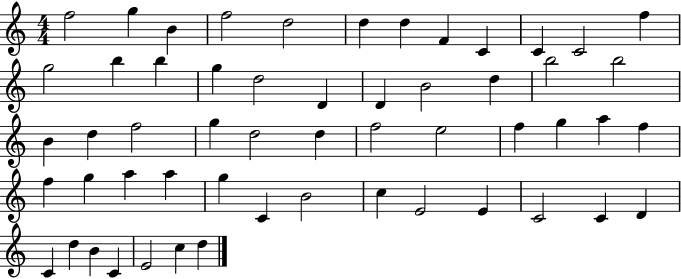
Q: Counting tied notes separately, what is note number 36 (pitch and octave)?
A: F5